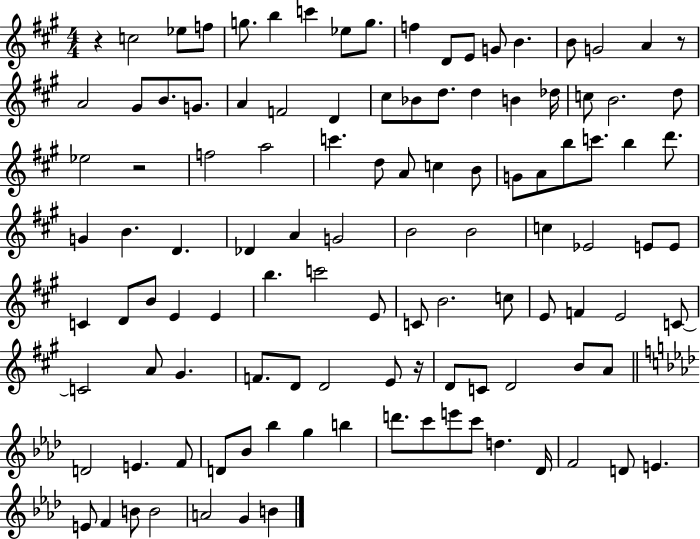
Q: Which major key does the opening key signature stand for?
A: A major